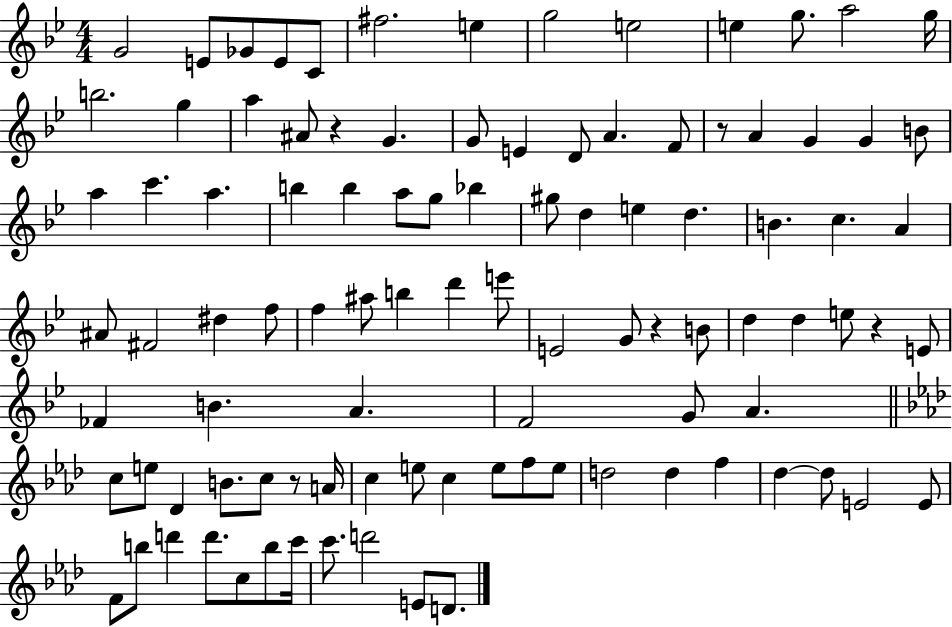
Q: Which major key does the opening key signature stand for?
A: Bb major